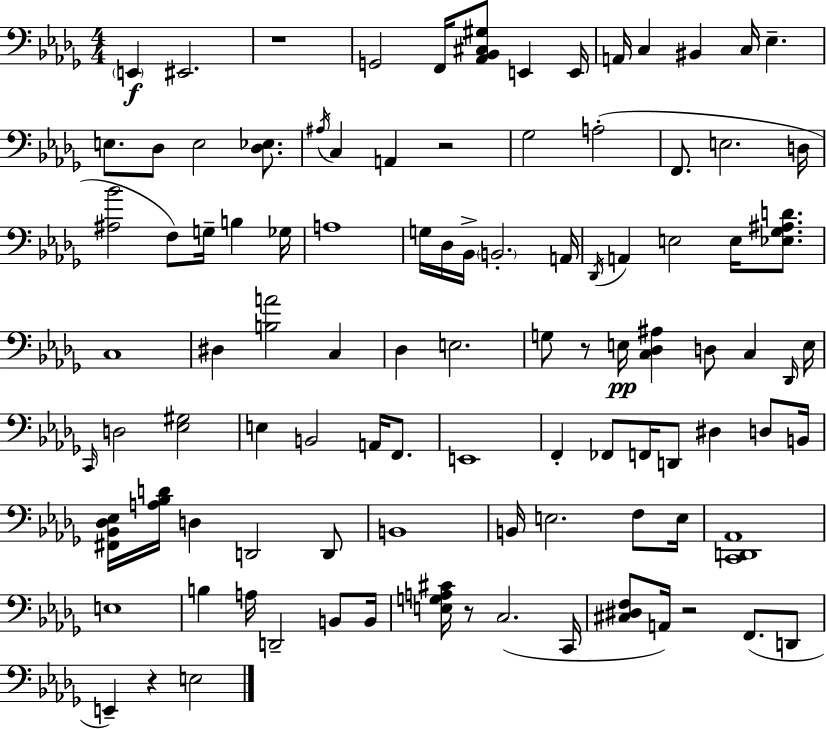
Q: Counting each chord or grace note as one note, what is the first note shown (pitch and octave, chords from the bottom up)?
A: E2